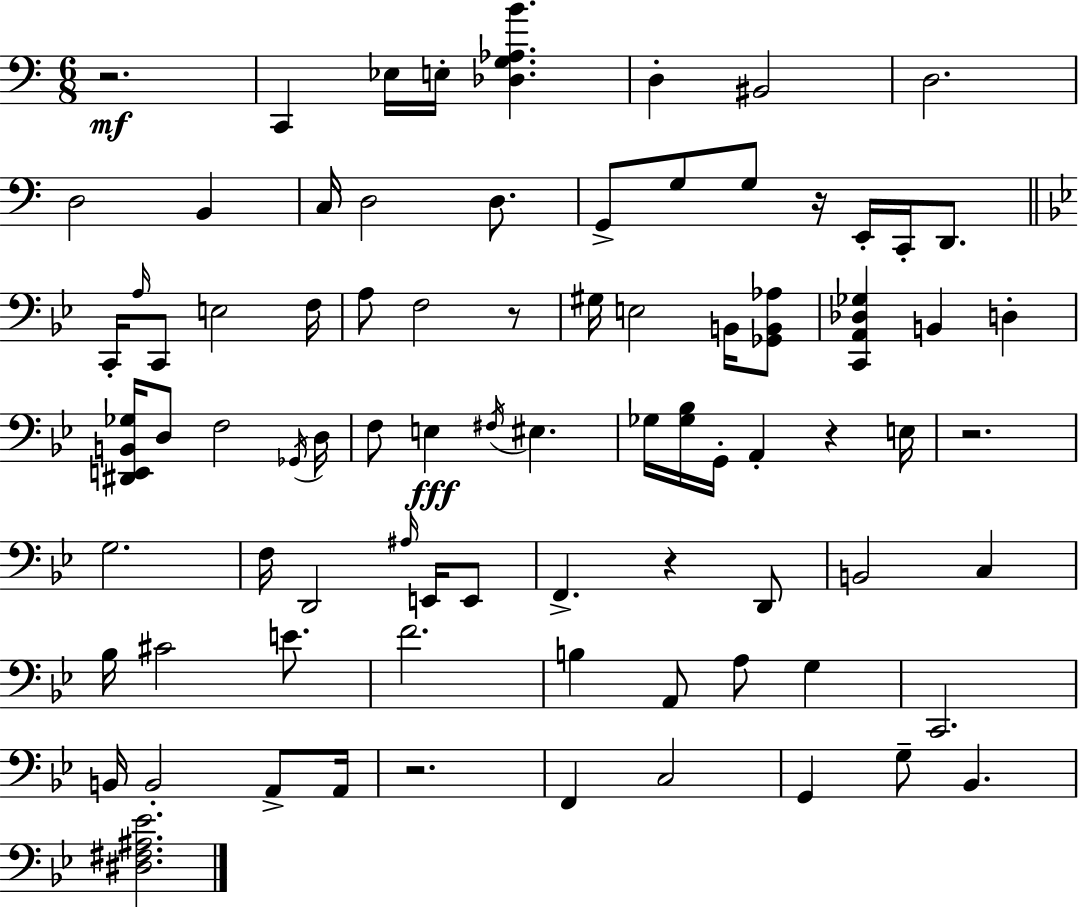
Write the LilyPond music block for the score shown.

{
  \clef bass
  \numericTimeSignature
  \time 6/8
  \key c \major
  r2.\mf | c,4 ees16 e16-. <des g aes b'>4. | d4-. bis,2 | d2. | \break d2 b,4 | c16 d2 d8. | g,8-> g8 g8 r16 e,16-. c,16-. d,8. | \bar "||" \break \key g \minor c,16-. \grace { a16 } c,8 e2 f16 | a8 f2 r8 | gis16 e2 b,16 <ges, b, aes>8 | <c, a, des ges>4 b,4 d4-. | \break <dis, e, b, ges>16 d8 f2 \acciaccatura { ges,16 } d16 | f8 e4\fff \acciaccatura { fis16 } eis4. | ges16 <ges bes>16 g,16-. a,4-. r4 e16 | r2. | \break g2. | f16 d,2 \grace { ais16 } e,16 e,8 | f,4.-> r4 d,8 | b,2 c4 | \break bes16 cis'2 e'8. | f'2. | b4 a,8 a8 g4 | c,2. | \break b,16 b,2-. a,8-> a,16 | r2. | f,4 c2 | g,4 g8-- bes,4. | \break <dis fis ais ees'>2. | \bar "|."
}